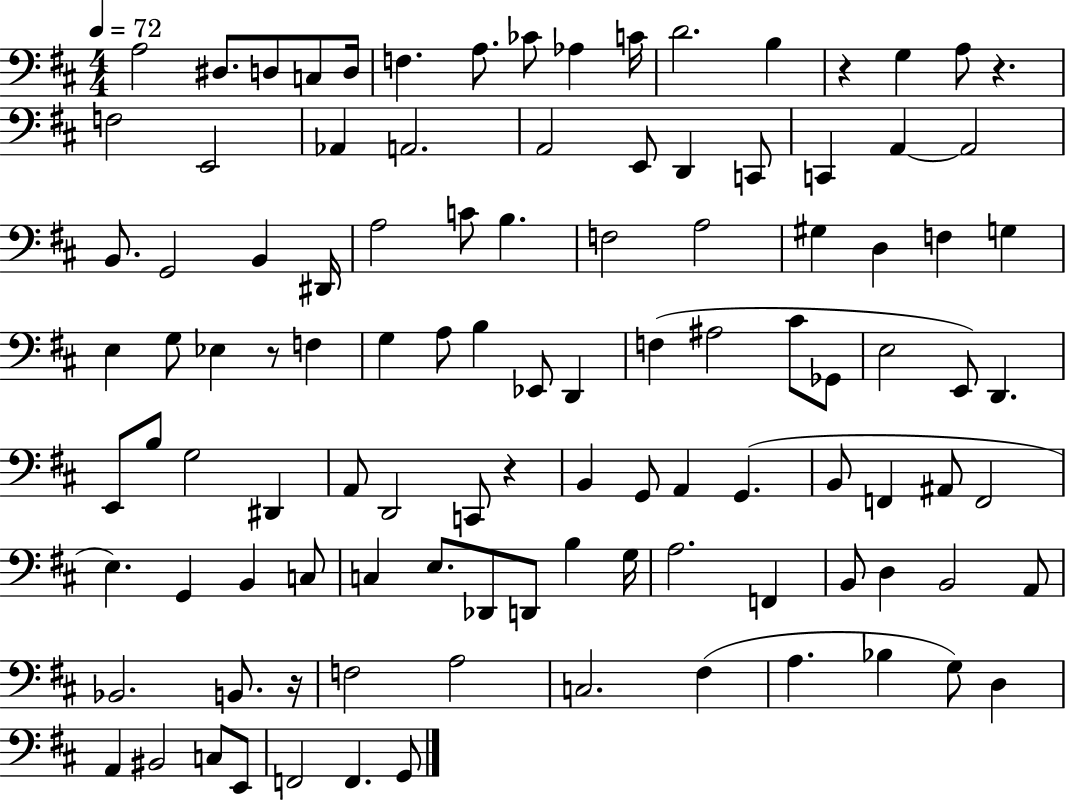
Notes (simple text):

A3/h D#3/e. D3/e C3/e D3/s F3/q. A3/e. Cb4/e Ab3/q C4/s D4/h. B3/q R/q G3/q A3/e R/q. F3/h E2/h Ab2/q A2/h. A2/h E2/e D2/q C2/e C2/q A2/q A2/h B2/e. G2/h B2/q D#2/s A3/h C4/e B3/q. F3/h A3/h G#3/q D3/q F3/q G3/q E3/q G3/e Eb3/q R/e F3/q G3/q A3/e B3/q Eb2/e D2/q F3/q A#3/h C#4/e Gb2/e E3/h E2/e D2/q. E2/e B3/e G3/h D#2/q A2/e D2/h C2/e R/q B2/q G2/e A2/q G2/q. B2/e F2/q A#2/e F2/h E3/q. G2/q B2/q C3/e C3/q E3/e. Db2/e D2/e B3/q G3/s A3/h. F2/q B2/e D3/q B2/h A2/e Bb2/h. B2/e. R/s F3/h A3/h C3/h. F#3/q A3/q. Bb3/q G3/e D3/q A2/q B#2/h C3/e E2/e F2/h F2/q. G2/e